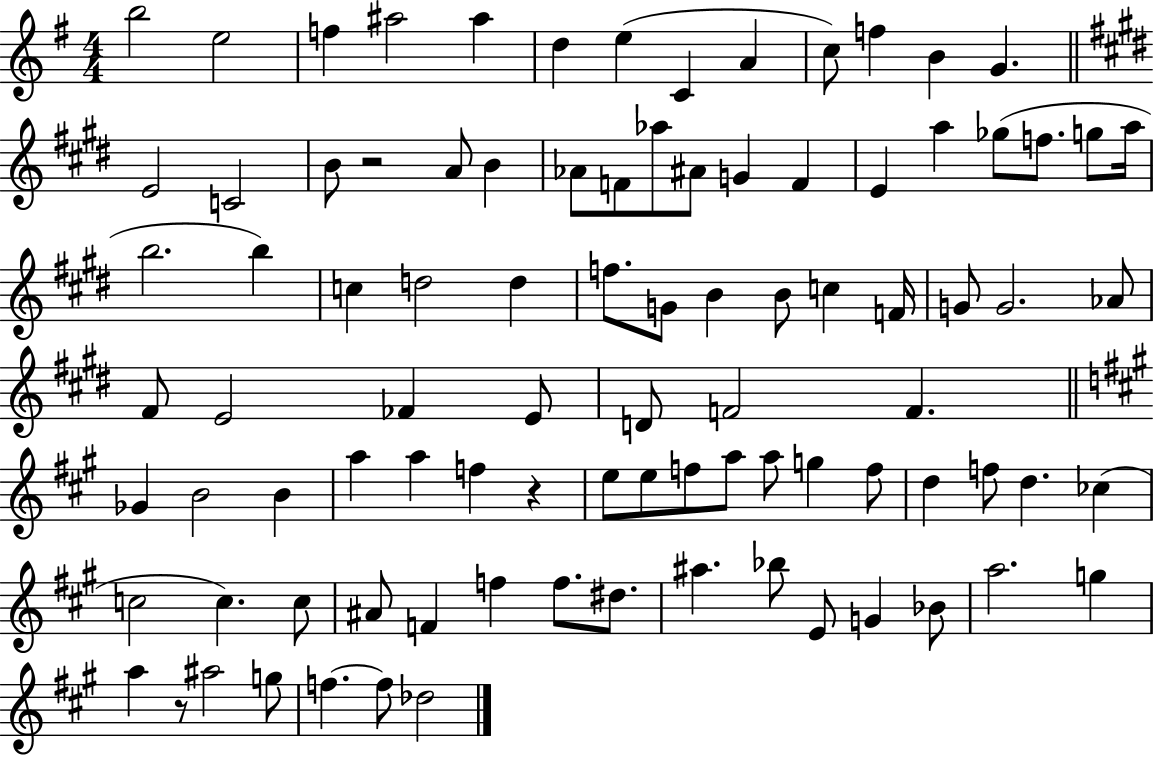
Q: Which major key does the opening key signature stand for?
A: G major